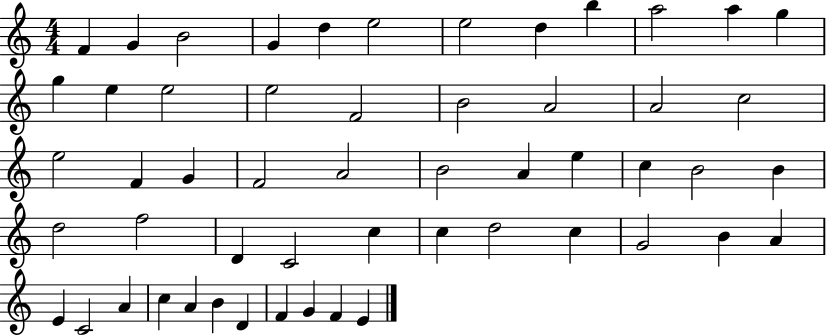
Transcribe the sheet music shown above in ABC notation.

X:1
T:
M:4/4
L:1/8
K:C
F2 G2 B4 | G2 d2 e4 | e4 d2 b2 | a4 a2 g2 |
g2 e2 e4 | e4 F4 | B4 A4 | A4 c4 |
e4 F2 G2 | F4 A4 | B4 A2 e2 | c2 B4 B2 |
d4 f4 | D2 C4 c2 | c2 d4 c2 | G4 B2 A2 |
E2 C4 A2 | c2 A2 B2 D2 | F2 G2 F2 E2 |]